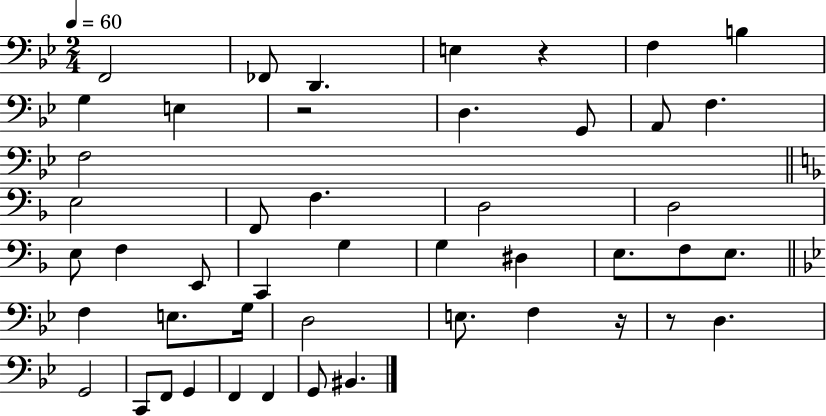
X:1
T:
M:2/4
L:1/8
Q:1/4=60
K:Bb clef=bass
F,,4 | _F,, D,,3 | =E,2 z2 | F,2 =B,2 |
G,2 =E,2 | z4 | D,3 G,, | A,, F,3 |
F,4 ||
K:Dm clef=bass
E,4 | F,, F,3 | D,4 | D,4 |
E, F,2 E,, | C,,2 G,2 | G,2 ^D,2 | E,3/2 F, E,3/2 ||
K:Bb clef=bass
F,2 =E,3/2 G,/2 | D,4 | =E,3/2 F,2 z/2 | z D,3 |
G,,4 | C,, F,, G,,2 | F,,2 F,,2 | G,, ^B,,3 |]